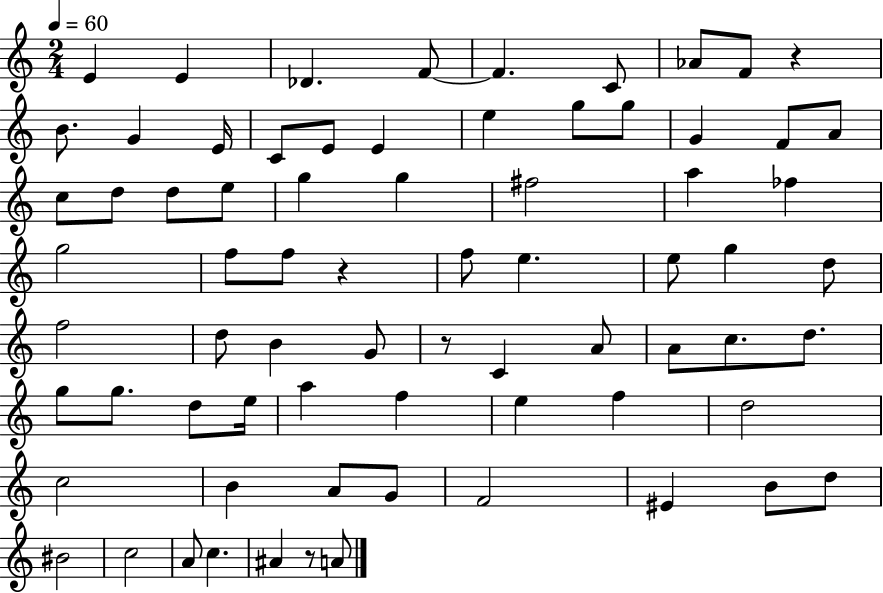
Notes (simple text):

E4/q E4/q Db4/q. F4/e F4/q. C4/e Ab4/e F4/e R/q B4/e. G4/q E4/s C4/e E4/e E4/q E5/q G5/e G5/e G4/q F4/e A4/e C5/e D5/e D5/e E5/e G5/q G5/q F#5/h A5/q Fb5/q G5/h F5/e F5/e R/q F5/e E5/q. E5/e G5/q D5/e F5/h D5/e B4/q G4/e R/e C4/q A4/e A4/e C5/e. D5/e. G5/e G5/e. D5/e E5/s A5/q F5/q E5/q F5/q D5/h C5/h B4/q A4/e G4/e F4/h E#4/q B4/e D5/e B#4/h C5/h A4/e C5/q. A#4/q R/e A4/e